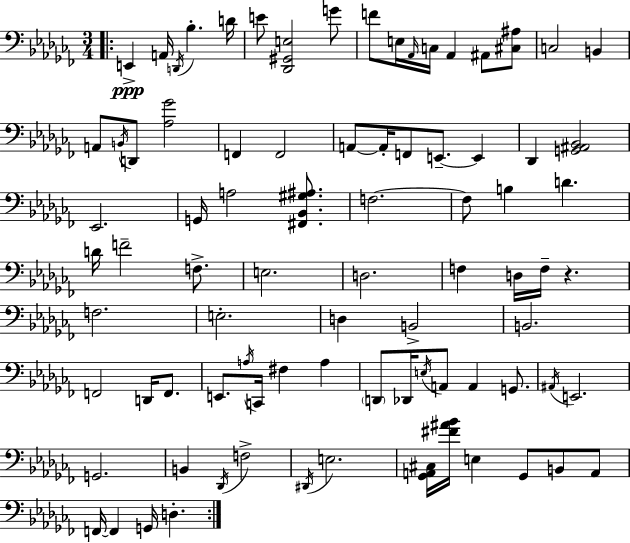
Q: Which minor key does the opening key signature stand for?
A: Ab minor